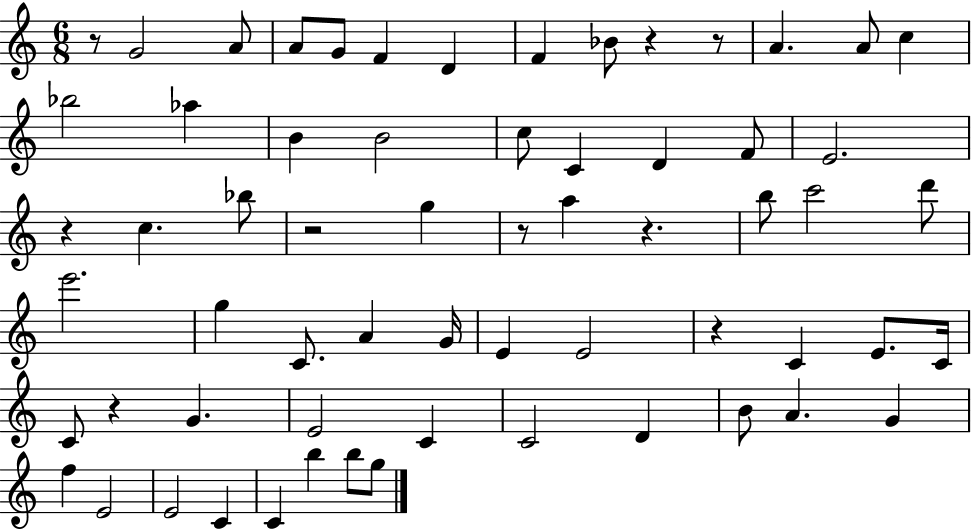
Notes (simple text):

R/e G4/h A4/e A4/e G4/e F4/q D4/q F4/q Bb4/e R/q R/e A4/q. A4/e C5/q Bb5/h Ab5/q B4/q B4/h C5/e C4/q D4/q F4/e E4/h. R/q C5/q. Bb5/e R/h G5/q R/e A5/q R/q. B5/e C6/h D6/e E6/h. G5/q C4/e. A4/q G4/s E4/q E4/h R/q C4/q E4/e. C4/s C4/e R/q G4/q. E4/h C4/q C4/h D4/q B4/e A4/q. G4/q F5/q E4/h E4/h C4/q C4/q B5/q B5/e G5/e